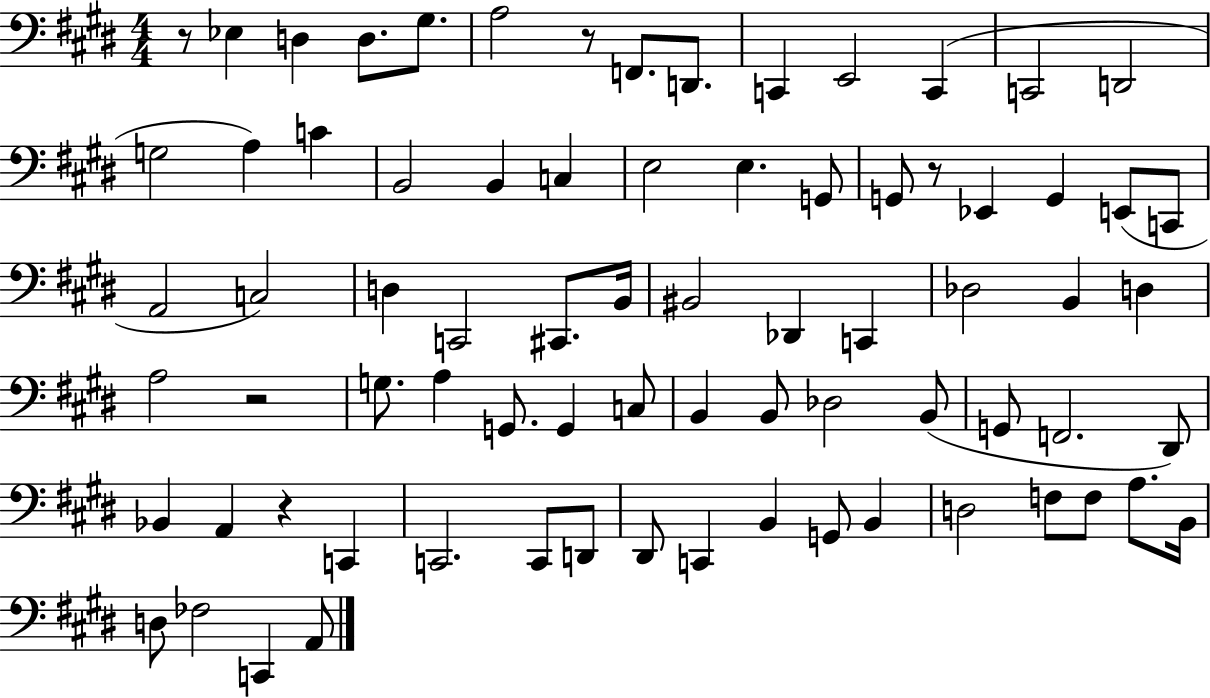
R/e Eb3/q D3/q D3/e. G#3/e. A3/h R/e F2/e. D2/e. C2/q E2/h C2/q C2/h D2/h G3/h A3/q C4/q B2/h B2/q C3/q E3/h E3/q. G2/e G2/e R/e Eb2/q G2/q E2/e C2/e A2/h C3/h D3/q C2/h C#2/e. B2/s B#2/h Db2/q C2/q Db3/h B2/q D3/q A3/h R/h G3/e. A3/q G2/e. G2/q C3/e B2/q B2/e Db3/h B2/e G2/e F2/h. D#2/e Bb2/q A2/q R/q C2/q C2/h. C2/e D2/e D#2/e C2/q B2/q G2/e B2/q D3/h F3/e F3/e A3/e. B2/s D3/e Fb3/h C2/q A2/e